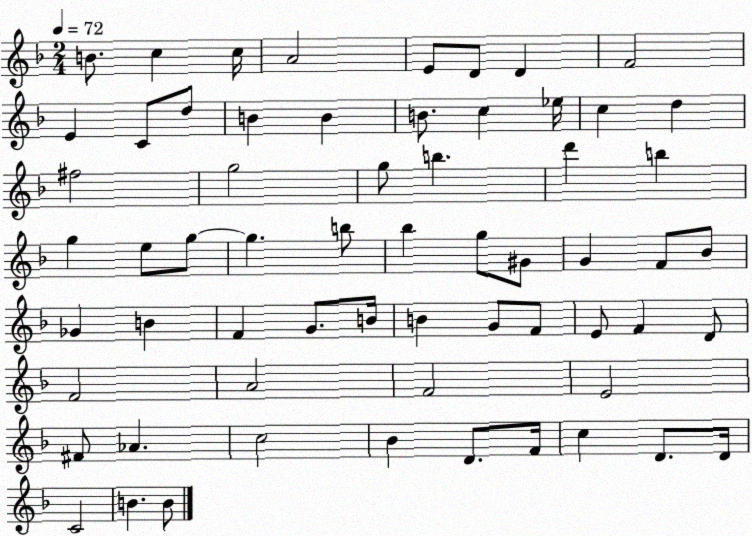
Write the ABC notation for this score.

X:1
T:
M:2/4
L:1/8
Q:1/4=72
K:F
=B3/2 c2 c/2 | A4 | E D D2 | F4 |
E2 C d | =B2 =B2 | =B3/2 c2 _e/2 | c2 d2 |
^f4 | g4 | g =b3 | d'2 =b2 |
g2 e g- | g3 =b | b2 g ^G | G2 F B |
_G2 =B2 | F2 G3/2 =B/2 | =B2 G F | E F2 D |
F4 | A4 | F4 | E4 |
^F _A3 | c4 | B2 D3/2 F/2 | c2 D3/2 D/2 |
C4 | =B3 =B |]